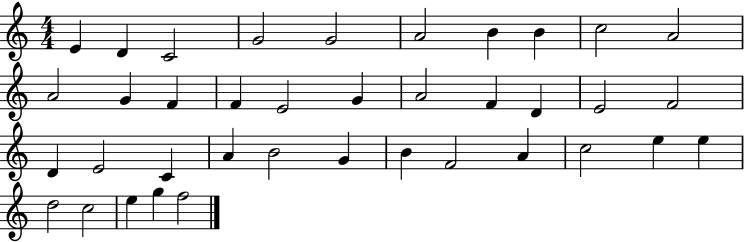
E4/q D4/q C4/h G4/h G4/h A4/h B4/q B4/q C5/h A4/h A4/h G4/q F4/q F4/q E4/h G4/q A4/h F4/q D4/q E4/h F4/h D4/q E4/h C4/q A4/q B4/h G4/q B4/q F4/h A4/q C5/h E5/q E5/q D5/h C5/h E5/q G5/q F5/h